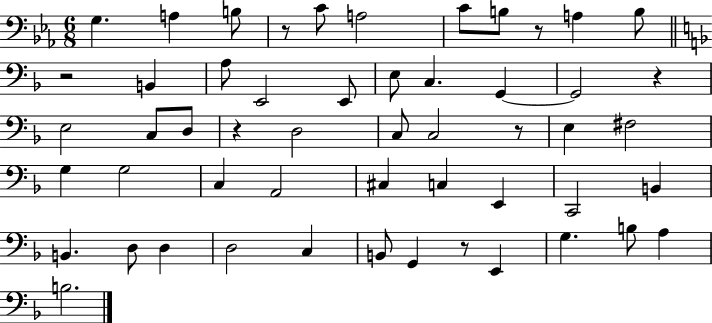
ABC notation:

X:1
T:
M:6/8
L:1/8
K:Eb clef=bass
G,3 =A,2 =B, | z C =A,4 | C =B, z =A,2 =B, ||
K:F clef=bass
z4 =B,,2 | A, E,,4 E,, | E, C,3 G,,2- | G,,4 z2 |
E,4 C, D, | z2 D,4 | C, C,4 z | E,2 ^F,4 |
G,2 G,4 | C,2 A,,4 | ^C,2 =C,2 E,,2 | C,,4 =B,,2 |
=B,,3 D, D,2 | D,4 C,2 | =B,, G,,2 z E,,2 | G,3 =B, A,2 |
=B,6 |]